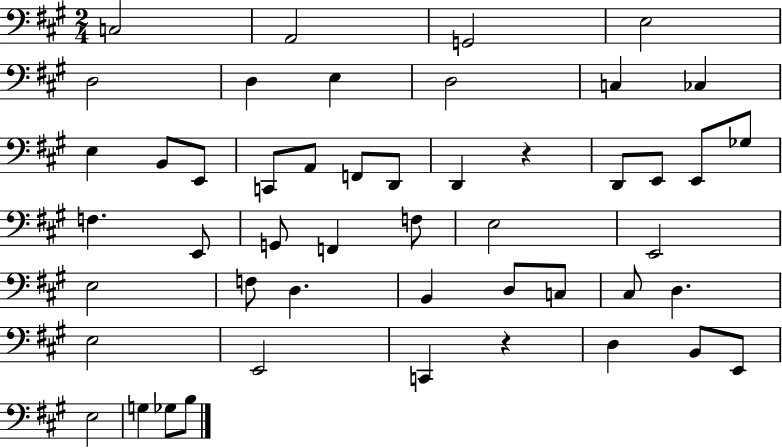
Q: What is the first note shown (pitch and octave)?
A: C3